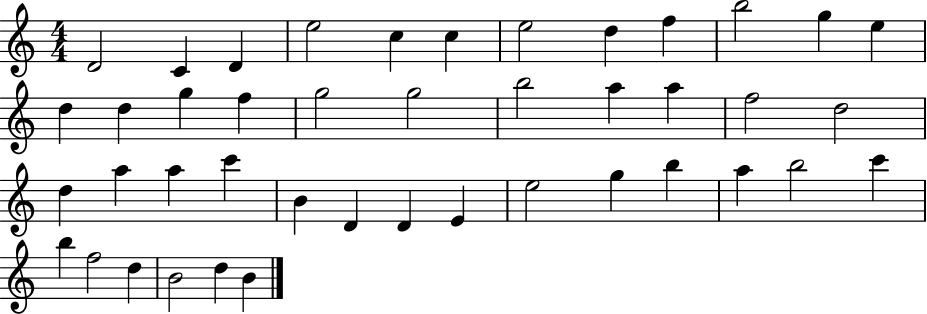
X:1
T:
M:4/4
L:1/8
K:C
D4 C2 D2 | e4 c2 c2 | e4 d2 f2 | b4 g2 e2 |
d2 d2 g2 f2 | g4 g4 | b4 a2 a2 | f4 d4 |
d2 a2 a2 c'2 | B2 D2 D2 E2 | e4 g2 b2 | a2 b4 c'2 |
b2 f4 d2 | B4 d2 B2 |]